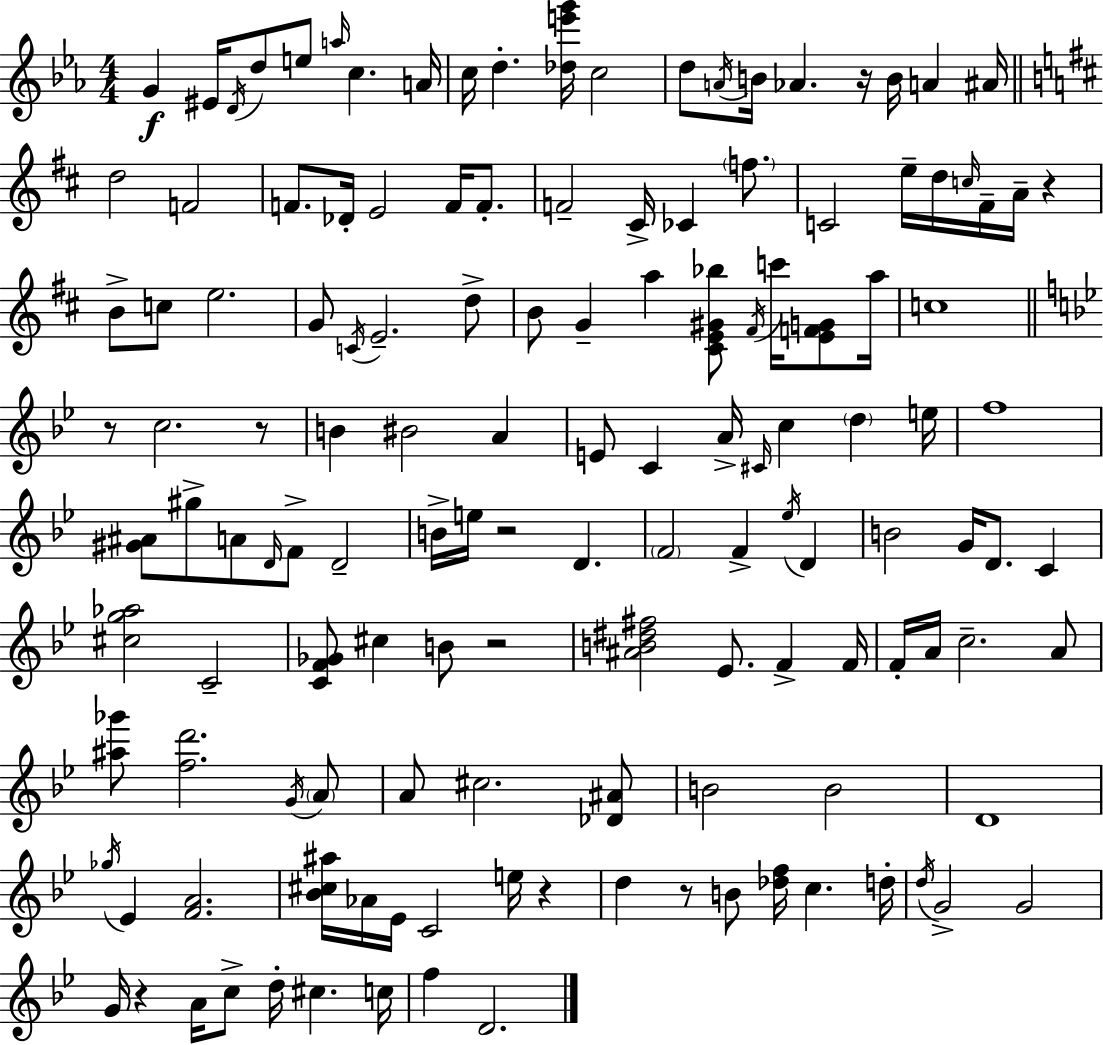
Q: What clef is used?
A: treble